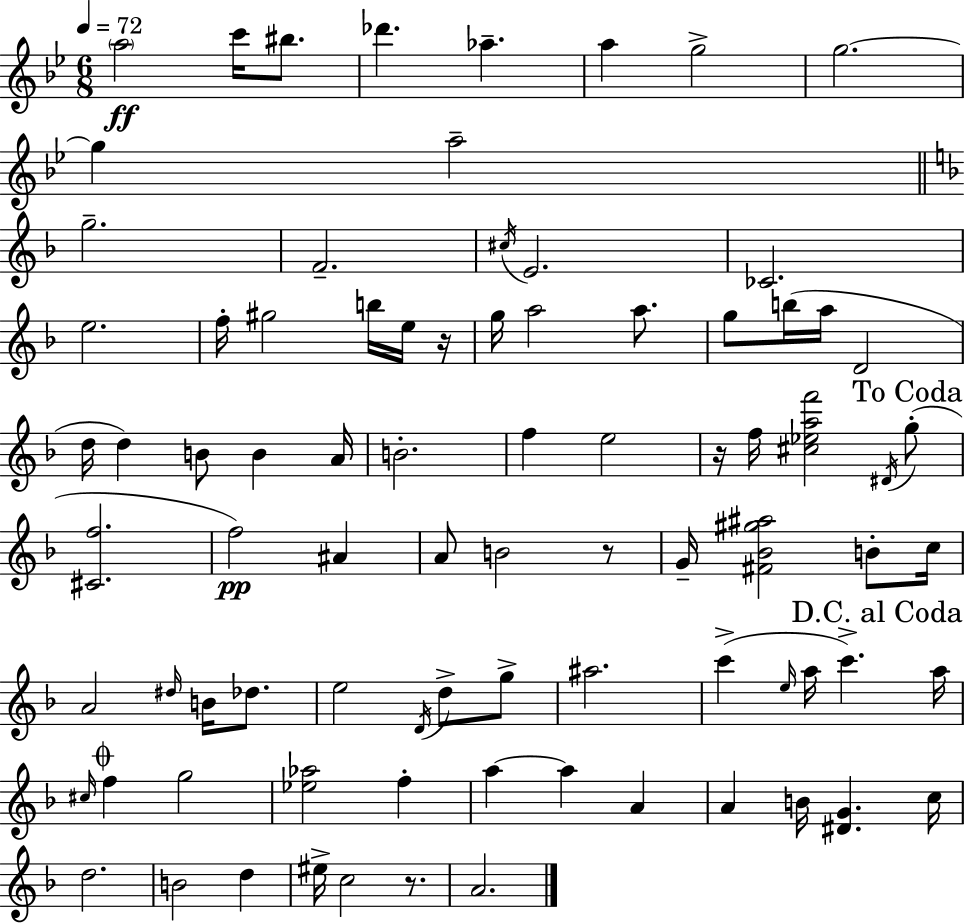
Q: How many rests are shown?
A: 4